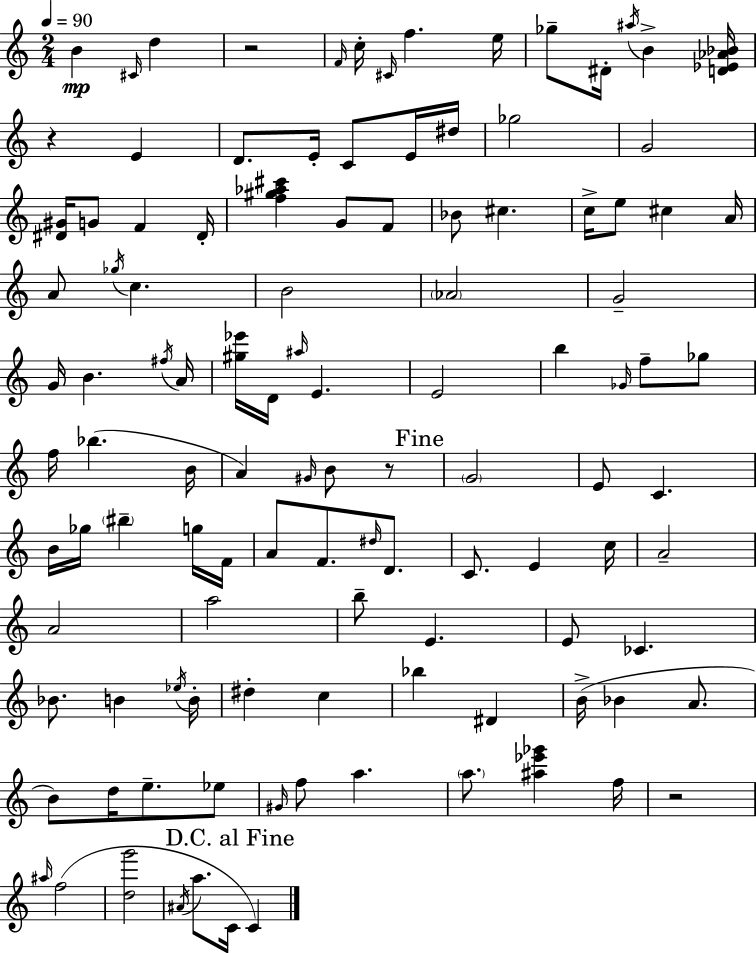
{
  \clef treble
  \numericTimeSignature
  \time 2/4
  \key a \minor
  \tempo 4 = 90
  b'4\mp \grace { cis'16 } d''4 | r2 | \grace { f'16 } c''16-. \grace { cis'16 } f''4. e''16 | ges''8-- dis'16-. \acciaccatura { ais''16 } b'4-> <d' ees' aes' bes'>16 | \break r4 e'4 | d'8. e'16-. c'8 e'16 dis''16 | ges''2 | g'2 | \break <dis' gis'>16 g'8 f'4 dis'16-. | <f'' gis'' aes'' cis'''>4 g'8 f'8 | bes'8 cis''4. | c''16-> e''8 cis''4 a'16 | \break a'8 \acciaccatura { ges''16 } c''4. | b'2 | \parenthesize aes'2 | g'2-- | \break g'16 b'4. \acciaccatura { fis''16 } a'16 | <gis'' ees'''>16 d'16 \grace { ais''16 } e'4. | e'2 | b''4 \grace { ges'16 } f''8-- ges''8 | \break f''16 bes''4.( b'16 | a'4) \grace { gis'16 } b'8 r8 | \once \override Score.RehearsalMark.break-visibility = #begin-of-line-invisible \once \override Score.RehearsalMark.self-alignment-X = #RIGHT \mark "Fine" \parenthesize g'2 | e'8 c'4. | \break b'16 ges''16 \parenthesize bis''4-- g''16 f'16 | a'8 f'8. \grace { dis''16 } d'8. | c'8. e'4 c''16 | a'2-- | \break a'2 | a''2 | b''8-- e'4. | e'8 ces'4. | \break bes'8. b'4 \acciaccatura { ees''16 } b'16-. | dis''4-. c''4 | bes''4 dis'4 | b'16->( bes'4 a'8. | \break b'8) d''16 e''8.-- ees''8 | \grace { gis'16 } f''8 a''4. | \parenthesize a''8. <ais'' ees''' ges'''>4 f''16 | r2 | \break \grace { ais''16 } f''2( | <d'' g'''>2 | \acciaccatura { ais'16 } a''8. c'16 c'4) | \once \override Score.RehearsalMark.break-visibility = #begin-of-line-invisible \once \override Score.RehearsalMark.self-alignment-X = #RIGHT \mark "D.C. al Fine" \bar "|."
}